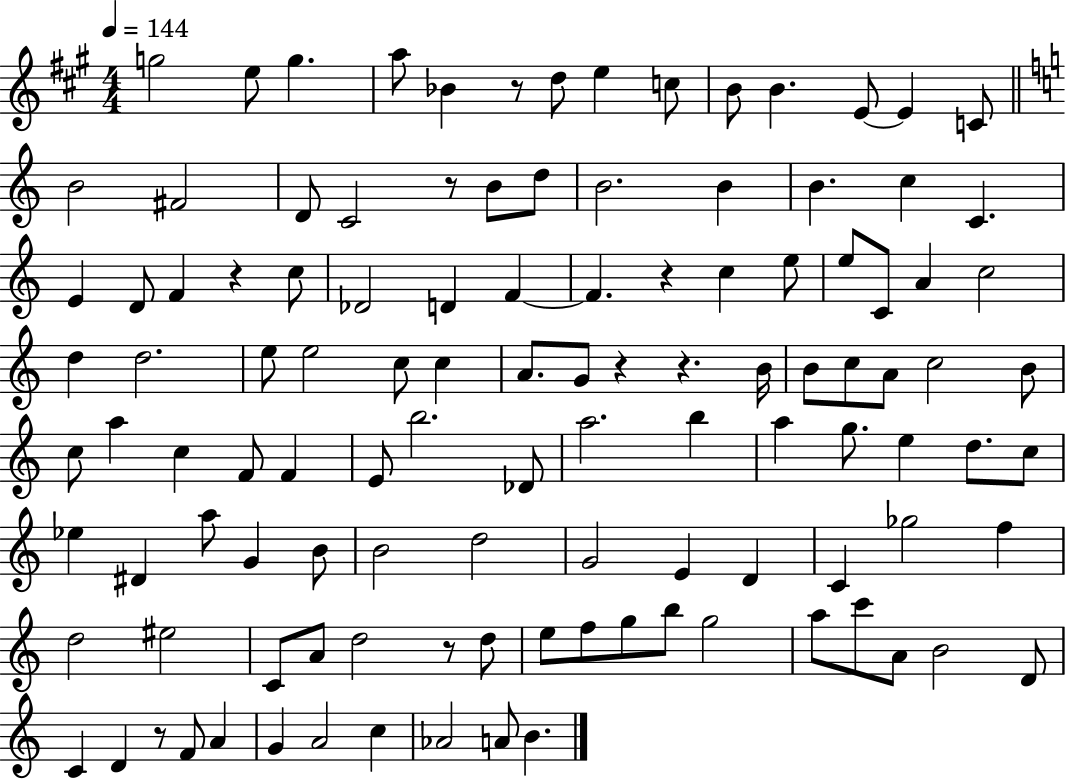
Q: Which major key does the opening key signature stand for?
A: A major